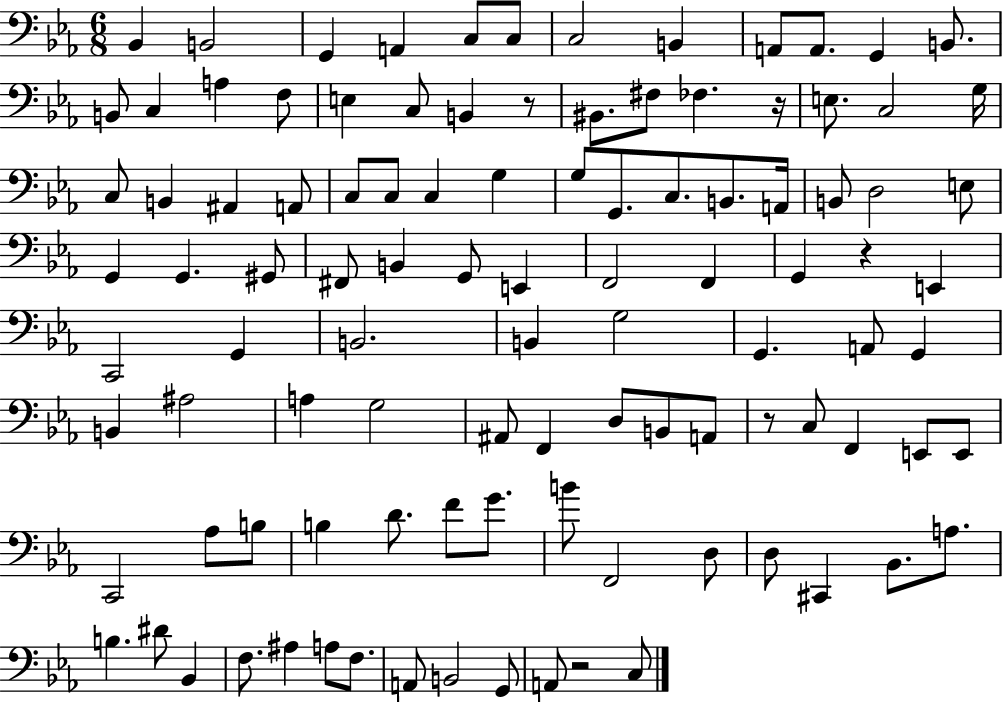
Bb2/q B2/h G2/q A2/q C3/e C3/e C3/h B2/q A2/e A2/e. G2/q B2/e. B2/e C3/q A3/q F3/e E3/q C3/e B2/q R/e B#2/e. F#3/e Fb3/q. R/s E3/e. C3/h G3/s C3/e B2/q A#2/q A2/e C3/e C3/e C3/q G3/q G3/e G2/e. C3/e. B2/e. A2/s B2/e D3/h E3/e G2/q G2/q. G#2/e F#2/e B2/q G2/e E2/q F2/h F2/q G2/q R/q E2/q C2/h G2/q B2/h. B2/q G3/h G2/q. A2/e G2/q B2/q A#3/h A3/q G3/h A#2/e F2/q D3/e B2/e A2/e R/e C3/e F2/q E2/e E2/e C2/h Ab3/e B3/e B3/q D4/e. F4/e G4/e. B4/e F2/h D3/e D3/e C#2/q Bb2/e. A3/e. B3/q. D#4/e Bb2/q F3/e. A#3/q A3/e F3/e. A2/e B2/h G2/e A2/e R/h C3/e